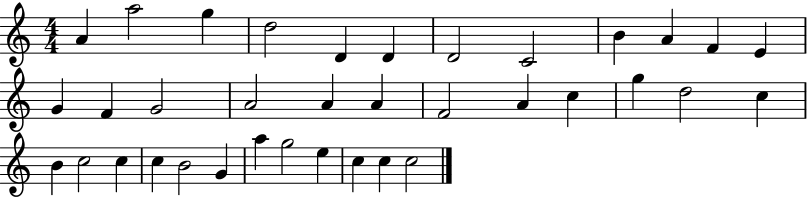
A4/q A5/h G5/q D5/h D4/q D4/q D4/h C4/h B4/q A4/q F4/q E4/q G4/q F4/q G4/h A4/h A4/q A4/q F4/h A4/q C5/q G5/q D5/h C5/q B4/q C5/h C5/q C5/q B4/h G4/q A5/q G5/h E5/q C5/q C5/q C5/h